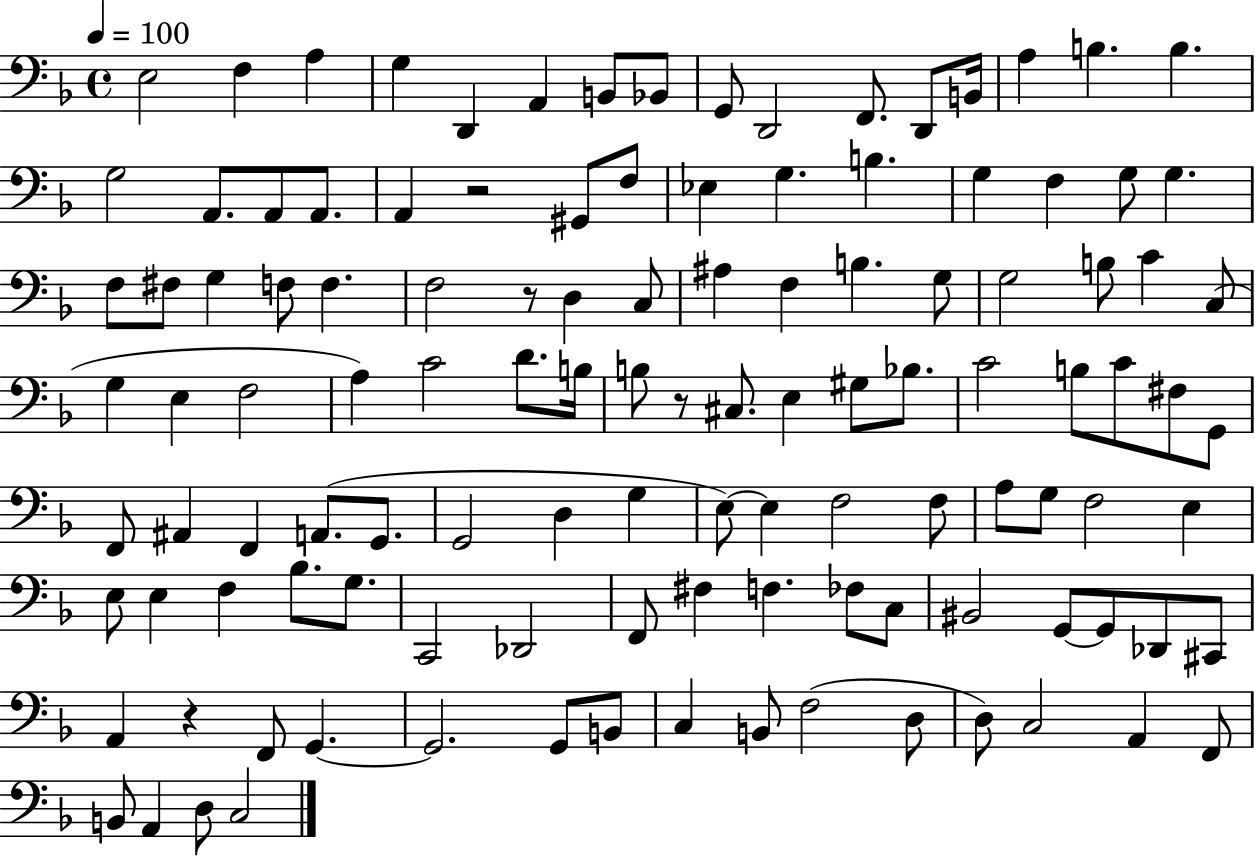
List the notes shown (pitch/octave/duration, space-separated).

E3/h F3/q A3/q G3/q D2/q A2/q B2/e Bb2/e G2/e D2/h F2/e. D2/e B2/s A3/q B3/q. B3/q. G3/h A2/e. A2/e A2/e. A2/q R/h G#2/e F3/e Eb3/q G3/q. B3/q. G3/q F3/q G3/e G3/q. F3/e F#3/e G3/q F3/e F3/q. F3/h R/e D3/q C3/e A#3/q F3/q B3/q. G3/e G3/h B3/e C4/q C3/e G3/q E3/q F3/h A3/q C4/h D4/e. B3/s B3/e R/e C#3/e. E3/q G#3/e Bb3/e. C4/h B3/e C4/e F#3/e G2/e F2/e A#2/q F2/q A2/e. G2/e. G2/h D3/q G3/q E3/e E3/q F3/h F3/e A3/e G3/e F3/h E3/q E3/e E3/q F3/q Bb3/e. G3/e. C2/h Db2/h F2/e F#3/q F3/q. Fb3/e C3/e B#2/h G2/e G2/e Db2/e C#2/e A2/q R/q F2/e G2/q. G2/h. G2/e B2/e C3/q B2/e F3/h D3/e D3/e C3/h A2/q F2/e B2/e A2/q D3/e C3/h